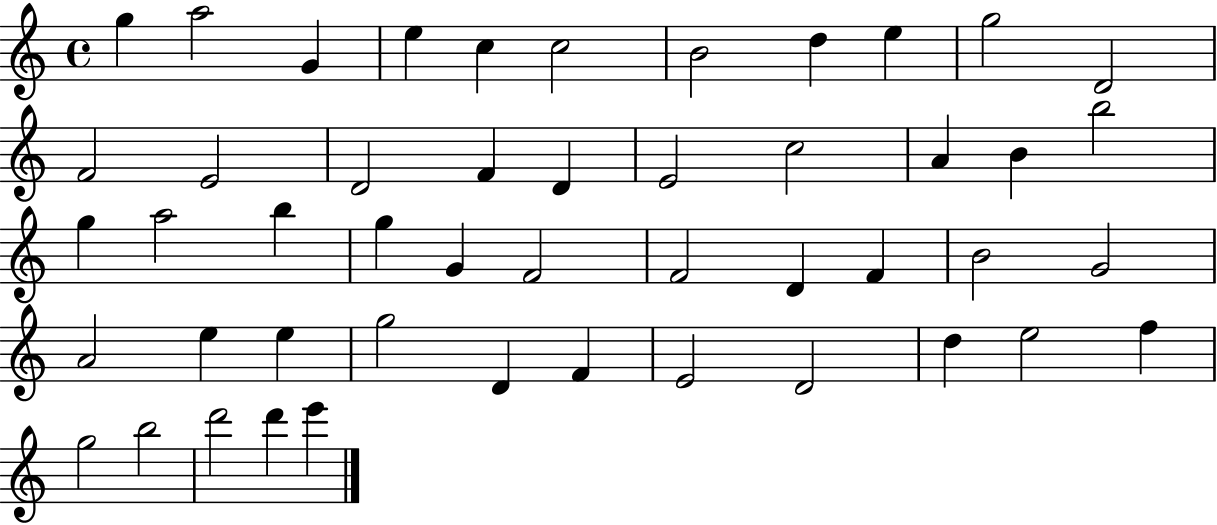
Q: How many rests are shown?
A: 0